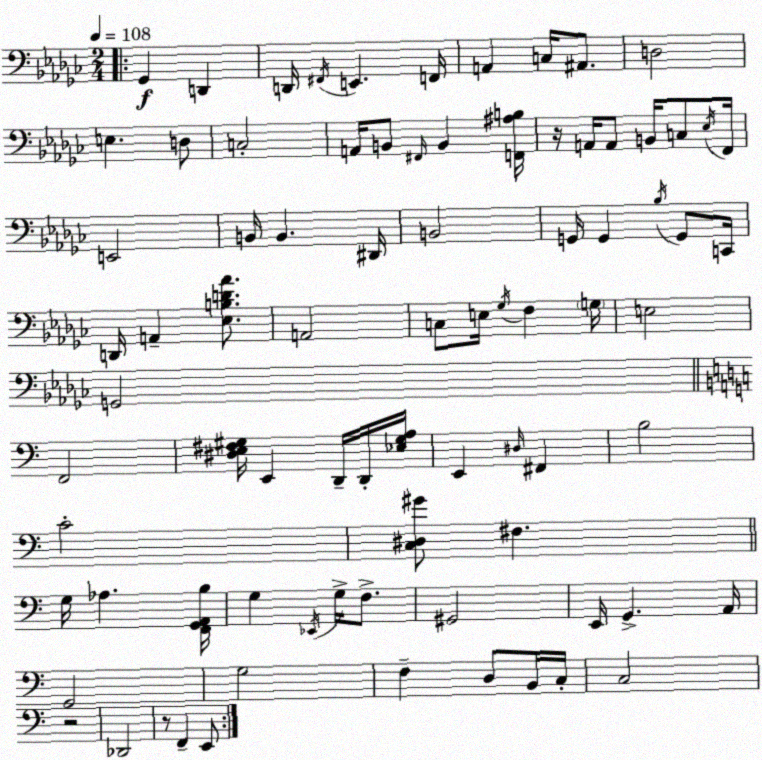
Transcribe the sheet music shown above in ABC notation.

X:1
T:
M:2/4
L:1/8
Q:1/4=108
K:Ebm clef=bass
|: !f!G,,2 =D,,2 | =D,,/2 {/^F,,/2} =E,,3 =F,,/2 | =A,,2 =C,/2 ^A,,3/2 | =D,4 |
=E,3 =D, | .=C,4 | =A,,/2 =B,, {^F,,/2} =B,,2 [=F,,^A,=B,]/2 | z/2 =A,,/2 =A,, =B,,/2 =C, {/E,/2} F,,/2 |
=E,,4 | =B,,/2 =B,,3 ^D,,/2 | =B,,4 | =G,,/2 =G,,2 {/B,/2} =G,, =C,,/2 |
=D,,/2 !tenuto!=A,,2 [E,=B,=D_A]3/2 | =A,,4 | =C, =E,/2 {/G,/2} F,2 =G,/2 | =E,4 |
=G,,4 ||
K:Am clef=bass
F,,4 | [^D,E,^F,^G,]/2 E,,2 !tenuto!=D,,/2 .=D,,/2 [_E,^G,A,]/2 | E,,2 {^D,/2} ^F,,2 | B,4 |
.C4 | [C,^D,^G] ^F,3 ||
K:C clef=bass
G,/2 _A,3 [F,,G,,=A,,B,]/2 | G,2 {/_E,,/2} !accent!G,/2 !accent!F,3/2 | ^G,,4 | E,,/2 !accent!G,,3 A,,/2 |
G,,4 | G,4 | !tenuto!F,2 D, B,,/2 .C,/2 | C,4 |
z4 | _D,,4 | z !tenuto!F,,2 E,, :|